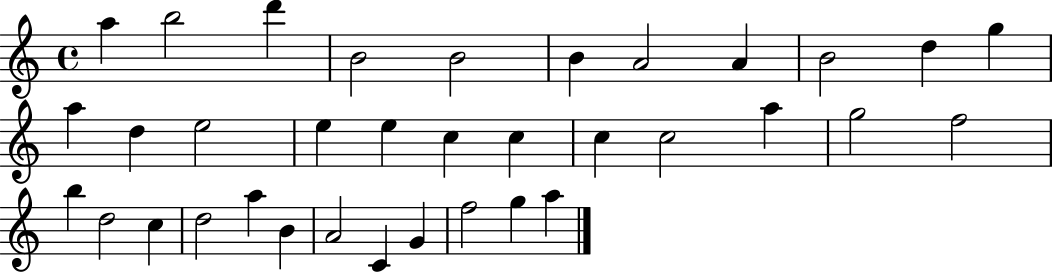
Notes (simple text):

A5/q B5/h D6/q B4/h B4/h B4/q A4/h A4/q B4/h D5/q G5/q A5/q D5/q E5/h E5/q E5/q C5/q C5/q C5/q C5/h A5/q G5/h F5/h B5/q D5/h C5/q D5/h A5/q B4/q A4/h C4/q G4/q F5/h G5/q A5/q